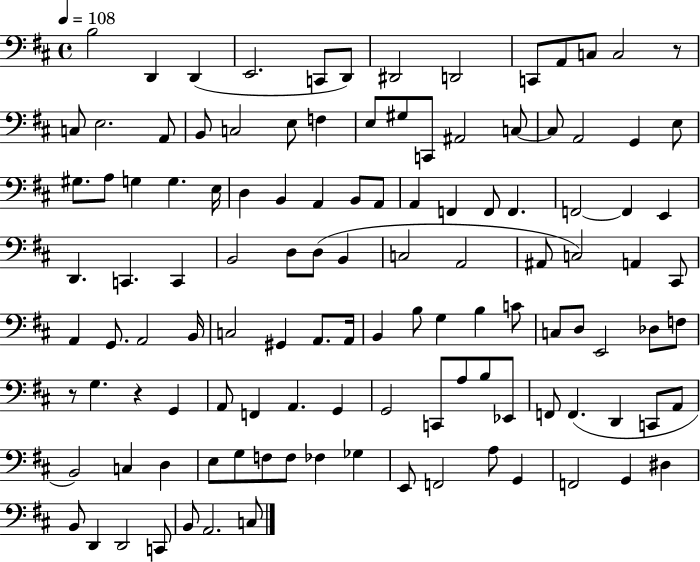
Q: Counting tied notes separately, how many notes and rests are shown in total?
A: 118